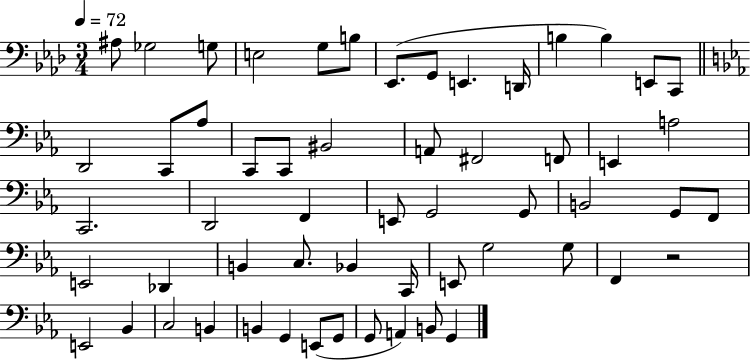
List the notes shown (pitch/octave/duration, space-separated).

A#3/e Gb3/h G3/e E3/h G3/e B3/e Eb2/e. G2/e E2/q. D2/s B3/q B3/q E2/e C2/e D2/h C2/e Ab3/e C2/e C2/e B#2/h A2/e F#2/h F2/e E2/q A3/h C2/h. D2/h F2/q E2/e G2/h G2/e B2/h G2/e F2/e E2/h Db2/q B2/q C3/e. Bb2/q C2/s E2/e G3/h G3/e F2/q R/h E2/h Bb2/q C3/h B2/q B2/q G2/q E2/e G2/e G2/e A2/q B2/e G2/q